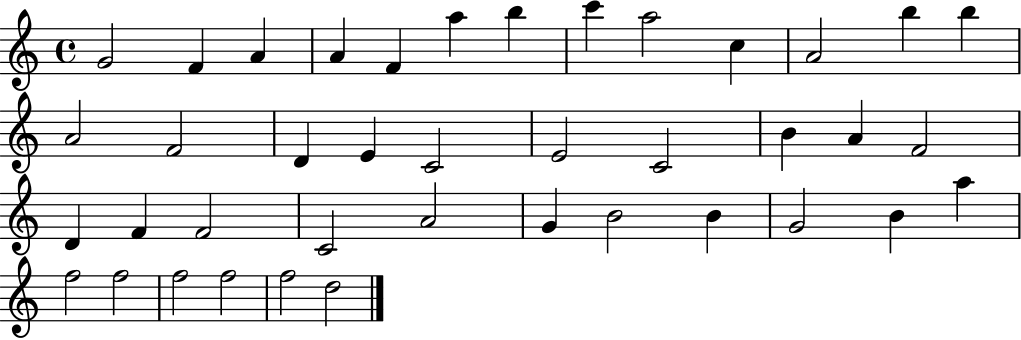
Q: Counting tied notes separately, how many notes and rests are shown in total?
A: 40